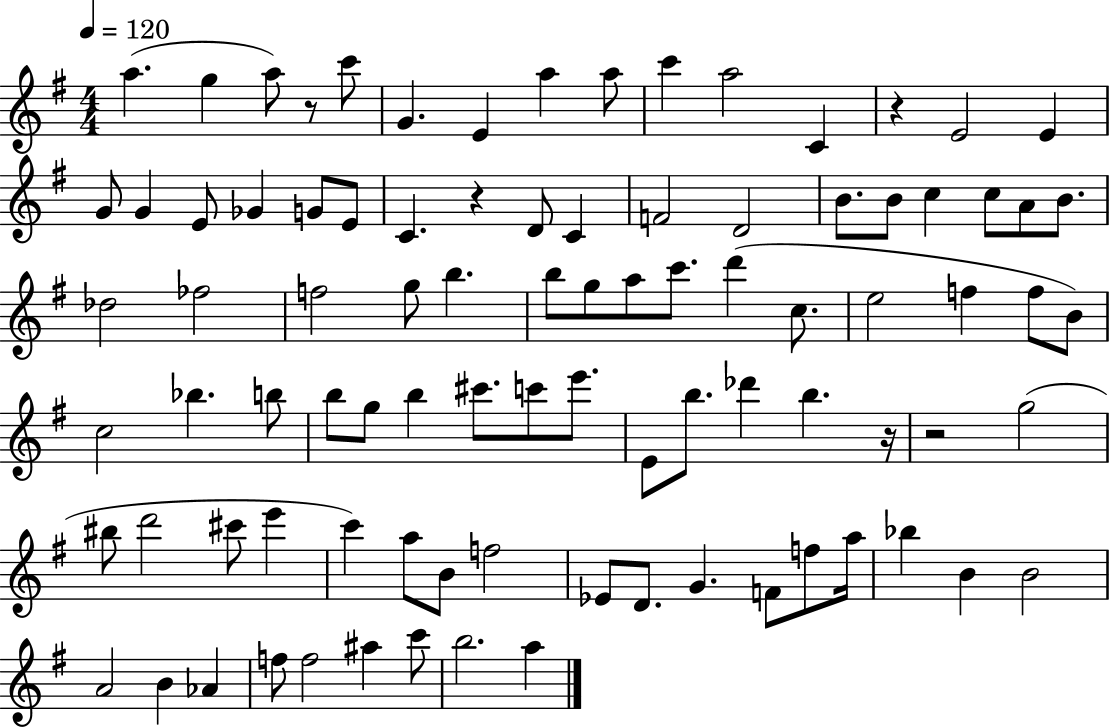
X:1
T:
M:4/4
L:1/8
Q:1/4=120
K:G
(a3 g2 a) z c' | G3 E2 a2 a | c'2 a4 C2 | z2 E4 E2 |
G G2 E _G2 =G E | C3 z2 D C2 | =F4 D4 | B3/2 B c2 c A B3/2 |
_d4 _f4 | =f4 g b3 | b g a c'3/2 (d'2 c3/2 | e4 =f2 =f B) |
c4 _b3 =b | b g b2 ^c'3/2 =c' e'3/2 | E b3/2 _d'2 b3 z/2 | z4 (g4 |
^b d'4 ^c' e'2 | c'2) a B =f4 | _E D3/2 G3 =F =f a/2 | _b2 =B2 =B4 |
A4 B2 _A2 | =f =f4 ^a2 c' | b6 a2 |]